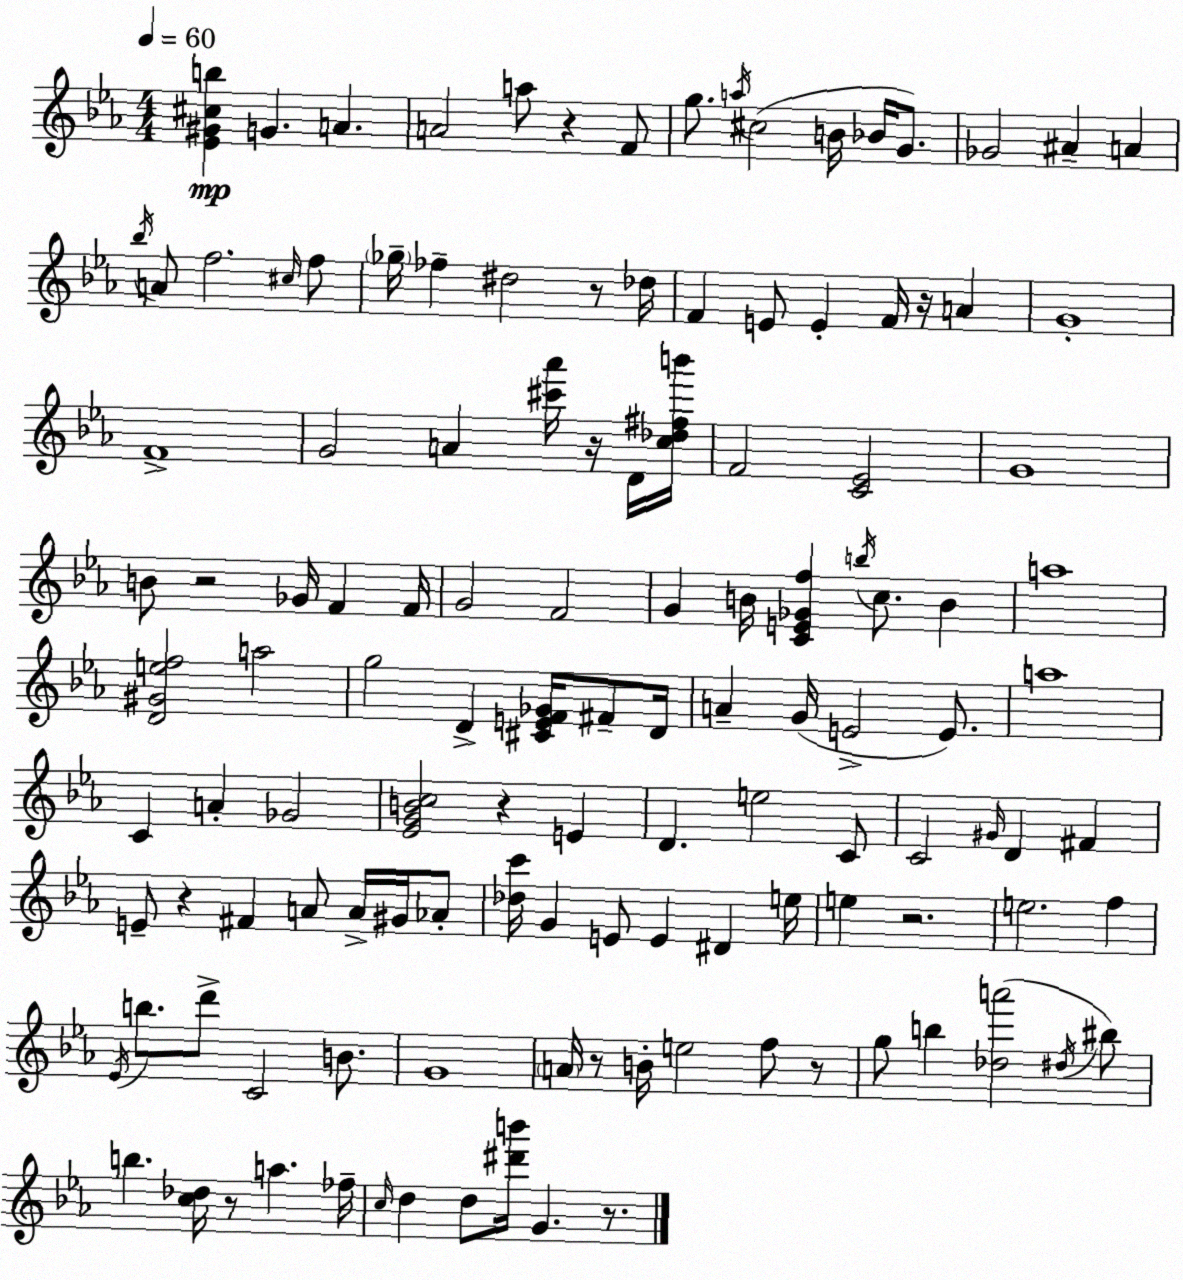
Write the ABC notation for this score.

X:1
T:
M:4/4
L:1/8
Q:1/4=60
K:Cm
!mp![E^G^c=b]2 =G3 =A3 | =A4 =a z2 F | g3/2 {/=a/2} (^c4 =B/2 _B/2 G3/2) | _G4 !tenuto!^A2 =A2 |
{/b/2} =A f6 {^c/2} f | !tenuto!_g/2 !tenuto!_f2 ^d4 z _d/2 | F2 =E .=E2 F/2 z/2 =A2 | .G8 |
!accent!F8 | G4 =A2 [^c'_a']/2 z/2 D/2 [=c_d^f=b']/2 | F4 [CE]4 | G8 |
=B z4 _G/2 F2 F/2 | G4 F4 | G2 =B/2 [C=E_Gf]2 {/=b/2} c3/2 =B2 | =a8 |
[D^G=ef]4 =a4 | g4 !accent!D2 [^C=EF_G]/2 !tenuto!^F D/2 | !tenuto!=A2 (G/2 !accent!=E4 =E3/2) | =a8 |
C2 .=A2 _G4 | [EG=Bc]4 z2 =E2 | D3 =e4 C | C4 {^G/2} D2 ^F2 |
!tenuto!=E z2 ^F2 =A !accent!=A/2 ^G/2 ._A | [_dc']/2 G2 =E =E2 ^D2 =e/2 | =e2 z6 | =e6 f2 |
{/E/2} =b3/2 !accent!d' C4 =B3/2 | G8 | =A/2 z .=B/2 =e4 f z | g =b2 ([_d=a']4 {/^d/2} ^b) |
=b3 [c_d]/2 z =a3 !tenuto!_f/2 | {c/2} d2 d [^d'=b']/2 G3 z3/2 |]